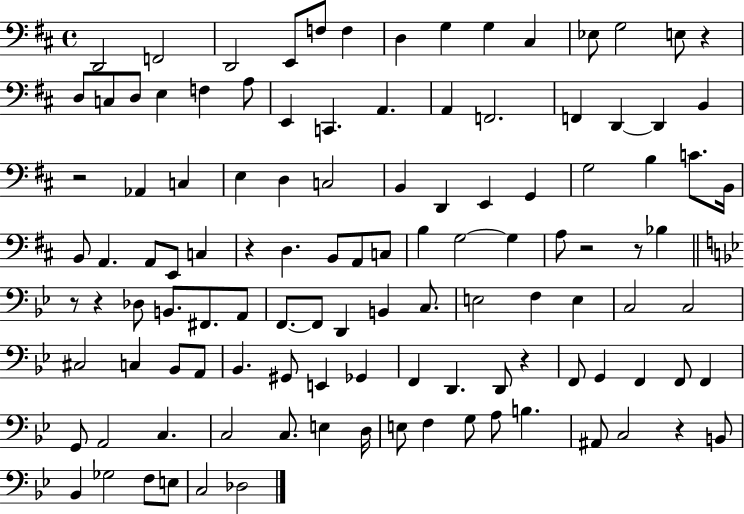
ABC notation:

X:1
T:
M:C
L:1/8
K:D clef=bass
D,,4 =F,,4 | D,,4 E,, =F, =F,2 | D,2 G,2 G,2 C,2 | _E, G,4 =E, z2 |
D, =C, D, E,2 =F,2 A, | E,,2 =C,,3 A,,3 | A,,2 =F,,6 | =F,,2 D,,2- D,,2 B,,2 |
z4 _A,,2 =C,2 | E,2 D,2 =C,4 | B,,2 D,,2 E,,2 G,,2 | G,4 B,2 =C3/2 B,,/2 |
B,, A,,3 A,, E,, =C,2 | z2 D,3 B,, A,, =C, | B,2 G,4- G,2 | A, z4 z _B,2 ||
K:Bb clef=bass
z z2 _D, =B,,3/2 ^F,,3/2 A,, | F,,3/2- F,, D,,2 =B,,2 C,3/2 | =E,4 F,2 =E,2 | C,4 C,4 |
^C,4 =C,2 B,, A,, | B,,3 ^G,, =E,,2 _G,,2 | F,,2 D,,3 D,, z2 | F,, G,,2 F,,2 F,, F,,2 |
G,, A,,4 C,3 | C,4 C,3/2 =E,2 D,/2 | =E, F,2 G, A, =B,3 | ^A,, C,4 z2 =B,, |
B,,2 _G,4 F, =E, | C,4 _D,4 |]